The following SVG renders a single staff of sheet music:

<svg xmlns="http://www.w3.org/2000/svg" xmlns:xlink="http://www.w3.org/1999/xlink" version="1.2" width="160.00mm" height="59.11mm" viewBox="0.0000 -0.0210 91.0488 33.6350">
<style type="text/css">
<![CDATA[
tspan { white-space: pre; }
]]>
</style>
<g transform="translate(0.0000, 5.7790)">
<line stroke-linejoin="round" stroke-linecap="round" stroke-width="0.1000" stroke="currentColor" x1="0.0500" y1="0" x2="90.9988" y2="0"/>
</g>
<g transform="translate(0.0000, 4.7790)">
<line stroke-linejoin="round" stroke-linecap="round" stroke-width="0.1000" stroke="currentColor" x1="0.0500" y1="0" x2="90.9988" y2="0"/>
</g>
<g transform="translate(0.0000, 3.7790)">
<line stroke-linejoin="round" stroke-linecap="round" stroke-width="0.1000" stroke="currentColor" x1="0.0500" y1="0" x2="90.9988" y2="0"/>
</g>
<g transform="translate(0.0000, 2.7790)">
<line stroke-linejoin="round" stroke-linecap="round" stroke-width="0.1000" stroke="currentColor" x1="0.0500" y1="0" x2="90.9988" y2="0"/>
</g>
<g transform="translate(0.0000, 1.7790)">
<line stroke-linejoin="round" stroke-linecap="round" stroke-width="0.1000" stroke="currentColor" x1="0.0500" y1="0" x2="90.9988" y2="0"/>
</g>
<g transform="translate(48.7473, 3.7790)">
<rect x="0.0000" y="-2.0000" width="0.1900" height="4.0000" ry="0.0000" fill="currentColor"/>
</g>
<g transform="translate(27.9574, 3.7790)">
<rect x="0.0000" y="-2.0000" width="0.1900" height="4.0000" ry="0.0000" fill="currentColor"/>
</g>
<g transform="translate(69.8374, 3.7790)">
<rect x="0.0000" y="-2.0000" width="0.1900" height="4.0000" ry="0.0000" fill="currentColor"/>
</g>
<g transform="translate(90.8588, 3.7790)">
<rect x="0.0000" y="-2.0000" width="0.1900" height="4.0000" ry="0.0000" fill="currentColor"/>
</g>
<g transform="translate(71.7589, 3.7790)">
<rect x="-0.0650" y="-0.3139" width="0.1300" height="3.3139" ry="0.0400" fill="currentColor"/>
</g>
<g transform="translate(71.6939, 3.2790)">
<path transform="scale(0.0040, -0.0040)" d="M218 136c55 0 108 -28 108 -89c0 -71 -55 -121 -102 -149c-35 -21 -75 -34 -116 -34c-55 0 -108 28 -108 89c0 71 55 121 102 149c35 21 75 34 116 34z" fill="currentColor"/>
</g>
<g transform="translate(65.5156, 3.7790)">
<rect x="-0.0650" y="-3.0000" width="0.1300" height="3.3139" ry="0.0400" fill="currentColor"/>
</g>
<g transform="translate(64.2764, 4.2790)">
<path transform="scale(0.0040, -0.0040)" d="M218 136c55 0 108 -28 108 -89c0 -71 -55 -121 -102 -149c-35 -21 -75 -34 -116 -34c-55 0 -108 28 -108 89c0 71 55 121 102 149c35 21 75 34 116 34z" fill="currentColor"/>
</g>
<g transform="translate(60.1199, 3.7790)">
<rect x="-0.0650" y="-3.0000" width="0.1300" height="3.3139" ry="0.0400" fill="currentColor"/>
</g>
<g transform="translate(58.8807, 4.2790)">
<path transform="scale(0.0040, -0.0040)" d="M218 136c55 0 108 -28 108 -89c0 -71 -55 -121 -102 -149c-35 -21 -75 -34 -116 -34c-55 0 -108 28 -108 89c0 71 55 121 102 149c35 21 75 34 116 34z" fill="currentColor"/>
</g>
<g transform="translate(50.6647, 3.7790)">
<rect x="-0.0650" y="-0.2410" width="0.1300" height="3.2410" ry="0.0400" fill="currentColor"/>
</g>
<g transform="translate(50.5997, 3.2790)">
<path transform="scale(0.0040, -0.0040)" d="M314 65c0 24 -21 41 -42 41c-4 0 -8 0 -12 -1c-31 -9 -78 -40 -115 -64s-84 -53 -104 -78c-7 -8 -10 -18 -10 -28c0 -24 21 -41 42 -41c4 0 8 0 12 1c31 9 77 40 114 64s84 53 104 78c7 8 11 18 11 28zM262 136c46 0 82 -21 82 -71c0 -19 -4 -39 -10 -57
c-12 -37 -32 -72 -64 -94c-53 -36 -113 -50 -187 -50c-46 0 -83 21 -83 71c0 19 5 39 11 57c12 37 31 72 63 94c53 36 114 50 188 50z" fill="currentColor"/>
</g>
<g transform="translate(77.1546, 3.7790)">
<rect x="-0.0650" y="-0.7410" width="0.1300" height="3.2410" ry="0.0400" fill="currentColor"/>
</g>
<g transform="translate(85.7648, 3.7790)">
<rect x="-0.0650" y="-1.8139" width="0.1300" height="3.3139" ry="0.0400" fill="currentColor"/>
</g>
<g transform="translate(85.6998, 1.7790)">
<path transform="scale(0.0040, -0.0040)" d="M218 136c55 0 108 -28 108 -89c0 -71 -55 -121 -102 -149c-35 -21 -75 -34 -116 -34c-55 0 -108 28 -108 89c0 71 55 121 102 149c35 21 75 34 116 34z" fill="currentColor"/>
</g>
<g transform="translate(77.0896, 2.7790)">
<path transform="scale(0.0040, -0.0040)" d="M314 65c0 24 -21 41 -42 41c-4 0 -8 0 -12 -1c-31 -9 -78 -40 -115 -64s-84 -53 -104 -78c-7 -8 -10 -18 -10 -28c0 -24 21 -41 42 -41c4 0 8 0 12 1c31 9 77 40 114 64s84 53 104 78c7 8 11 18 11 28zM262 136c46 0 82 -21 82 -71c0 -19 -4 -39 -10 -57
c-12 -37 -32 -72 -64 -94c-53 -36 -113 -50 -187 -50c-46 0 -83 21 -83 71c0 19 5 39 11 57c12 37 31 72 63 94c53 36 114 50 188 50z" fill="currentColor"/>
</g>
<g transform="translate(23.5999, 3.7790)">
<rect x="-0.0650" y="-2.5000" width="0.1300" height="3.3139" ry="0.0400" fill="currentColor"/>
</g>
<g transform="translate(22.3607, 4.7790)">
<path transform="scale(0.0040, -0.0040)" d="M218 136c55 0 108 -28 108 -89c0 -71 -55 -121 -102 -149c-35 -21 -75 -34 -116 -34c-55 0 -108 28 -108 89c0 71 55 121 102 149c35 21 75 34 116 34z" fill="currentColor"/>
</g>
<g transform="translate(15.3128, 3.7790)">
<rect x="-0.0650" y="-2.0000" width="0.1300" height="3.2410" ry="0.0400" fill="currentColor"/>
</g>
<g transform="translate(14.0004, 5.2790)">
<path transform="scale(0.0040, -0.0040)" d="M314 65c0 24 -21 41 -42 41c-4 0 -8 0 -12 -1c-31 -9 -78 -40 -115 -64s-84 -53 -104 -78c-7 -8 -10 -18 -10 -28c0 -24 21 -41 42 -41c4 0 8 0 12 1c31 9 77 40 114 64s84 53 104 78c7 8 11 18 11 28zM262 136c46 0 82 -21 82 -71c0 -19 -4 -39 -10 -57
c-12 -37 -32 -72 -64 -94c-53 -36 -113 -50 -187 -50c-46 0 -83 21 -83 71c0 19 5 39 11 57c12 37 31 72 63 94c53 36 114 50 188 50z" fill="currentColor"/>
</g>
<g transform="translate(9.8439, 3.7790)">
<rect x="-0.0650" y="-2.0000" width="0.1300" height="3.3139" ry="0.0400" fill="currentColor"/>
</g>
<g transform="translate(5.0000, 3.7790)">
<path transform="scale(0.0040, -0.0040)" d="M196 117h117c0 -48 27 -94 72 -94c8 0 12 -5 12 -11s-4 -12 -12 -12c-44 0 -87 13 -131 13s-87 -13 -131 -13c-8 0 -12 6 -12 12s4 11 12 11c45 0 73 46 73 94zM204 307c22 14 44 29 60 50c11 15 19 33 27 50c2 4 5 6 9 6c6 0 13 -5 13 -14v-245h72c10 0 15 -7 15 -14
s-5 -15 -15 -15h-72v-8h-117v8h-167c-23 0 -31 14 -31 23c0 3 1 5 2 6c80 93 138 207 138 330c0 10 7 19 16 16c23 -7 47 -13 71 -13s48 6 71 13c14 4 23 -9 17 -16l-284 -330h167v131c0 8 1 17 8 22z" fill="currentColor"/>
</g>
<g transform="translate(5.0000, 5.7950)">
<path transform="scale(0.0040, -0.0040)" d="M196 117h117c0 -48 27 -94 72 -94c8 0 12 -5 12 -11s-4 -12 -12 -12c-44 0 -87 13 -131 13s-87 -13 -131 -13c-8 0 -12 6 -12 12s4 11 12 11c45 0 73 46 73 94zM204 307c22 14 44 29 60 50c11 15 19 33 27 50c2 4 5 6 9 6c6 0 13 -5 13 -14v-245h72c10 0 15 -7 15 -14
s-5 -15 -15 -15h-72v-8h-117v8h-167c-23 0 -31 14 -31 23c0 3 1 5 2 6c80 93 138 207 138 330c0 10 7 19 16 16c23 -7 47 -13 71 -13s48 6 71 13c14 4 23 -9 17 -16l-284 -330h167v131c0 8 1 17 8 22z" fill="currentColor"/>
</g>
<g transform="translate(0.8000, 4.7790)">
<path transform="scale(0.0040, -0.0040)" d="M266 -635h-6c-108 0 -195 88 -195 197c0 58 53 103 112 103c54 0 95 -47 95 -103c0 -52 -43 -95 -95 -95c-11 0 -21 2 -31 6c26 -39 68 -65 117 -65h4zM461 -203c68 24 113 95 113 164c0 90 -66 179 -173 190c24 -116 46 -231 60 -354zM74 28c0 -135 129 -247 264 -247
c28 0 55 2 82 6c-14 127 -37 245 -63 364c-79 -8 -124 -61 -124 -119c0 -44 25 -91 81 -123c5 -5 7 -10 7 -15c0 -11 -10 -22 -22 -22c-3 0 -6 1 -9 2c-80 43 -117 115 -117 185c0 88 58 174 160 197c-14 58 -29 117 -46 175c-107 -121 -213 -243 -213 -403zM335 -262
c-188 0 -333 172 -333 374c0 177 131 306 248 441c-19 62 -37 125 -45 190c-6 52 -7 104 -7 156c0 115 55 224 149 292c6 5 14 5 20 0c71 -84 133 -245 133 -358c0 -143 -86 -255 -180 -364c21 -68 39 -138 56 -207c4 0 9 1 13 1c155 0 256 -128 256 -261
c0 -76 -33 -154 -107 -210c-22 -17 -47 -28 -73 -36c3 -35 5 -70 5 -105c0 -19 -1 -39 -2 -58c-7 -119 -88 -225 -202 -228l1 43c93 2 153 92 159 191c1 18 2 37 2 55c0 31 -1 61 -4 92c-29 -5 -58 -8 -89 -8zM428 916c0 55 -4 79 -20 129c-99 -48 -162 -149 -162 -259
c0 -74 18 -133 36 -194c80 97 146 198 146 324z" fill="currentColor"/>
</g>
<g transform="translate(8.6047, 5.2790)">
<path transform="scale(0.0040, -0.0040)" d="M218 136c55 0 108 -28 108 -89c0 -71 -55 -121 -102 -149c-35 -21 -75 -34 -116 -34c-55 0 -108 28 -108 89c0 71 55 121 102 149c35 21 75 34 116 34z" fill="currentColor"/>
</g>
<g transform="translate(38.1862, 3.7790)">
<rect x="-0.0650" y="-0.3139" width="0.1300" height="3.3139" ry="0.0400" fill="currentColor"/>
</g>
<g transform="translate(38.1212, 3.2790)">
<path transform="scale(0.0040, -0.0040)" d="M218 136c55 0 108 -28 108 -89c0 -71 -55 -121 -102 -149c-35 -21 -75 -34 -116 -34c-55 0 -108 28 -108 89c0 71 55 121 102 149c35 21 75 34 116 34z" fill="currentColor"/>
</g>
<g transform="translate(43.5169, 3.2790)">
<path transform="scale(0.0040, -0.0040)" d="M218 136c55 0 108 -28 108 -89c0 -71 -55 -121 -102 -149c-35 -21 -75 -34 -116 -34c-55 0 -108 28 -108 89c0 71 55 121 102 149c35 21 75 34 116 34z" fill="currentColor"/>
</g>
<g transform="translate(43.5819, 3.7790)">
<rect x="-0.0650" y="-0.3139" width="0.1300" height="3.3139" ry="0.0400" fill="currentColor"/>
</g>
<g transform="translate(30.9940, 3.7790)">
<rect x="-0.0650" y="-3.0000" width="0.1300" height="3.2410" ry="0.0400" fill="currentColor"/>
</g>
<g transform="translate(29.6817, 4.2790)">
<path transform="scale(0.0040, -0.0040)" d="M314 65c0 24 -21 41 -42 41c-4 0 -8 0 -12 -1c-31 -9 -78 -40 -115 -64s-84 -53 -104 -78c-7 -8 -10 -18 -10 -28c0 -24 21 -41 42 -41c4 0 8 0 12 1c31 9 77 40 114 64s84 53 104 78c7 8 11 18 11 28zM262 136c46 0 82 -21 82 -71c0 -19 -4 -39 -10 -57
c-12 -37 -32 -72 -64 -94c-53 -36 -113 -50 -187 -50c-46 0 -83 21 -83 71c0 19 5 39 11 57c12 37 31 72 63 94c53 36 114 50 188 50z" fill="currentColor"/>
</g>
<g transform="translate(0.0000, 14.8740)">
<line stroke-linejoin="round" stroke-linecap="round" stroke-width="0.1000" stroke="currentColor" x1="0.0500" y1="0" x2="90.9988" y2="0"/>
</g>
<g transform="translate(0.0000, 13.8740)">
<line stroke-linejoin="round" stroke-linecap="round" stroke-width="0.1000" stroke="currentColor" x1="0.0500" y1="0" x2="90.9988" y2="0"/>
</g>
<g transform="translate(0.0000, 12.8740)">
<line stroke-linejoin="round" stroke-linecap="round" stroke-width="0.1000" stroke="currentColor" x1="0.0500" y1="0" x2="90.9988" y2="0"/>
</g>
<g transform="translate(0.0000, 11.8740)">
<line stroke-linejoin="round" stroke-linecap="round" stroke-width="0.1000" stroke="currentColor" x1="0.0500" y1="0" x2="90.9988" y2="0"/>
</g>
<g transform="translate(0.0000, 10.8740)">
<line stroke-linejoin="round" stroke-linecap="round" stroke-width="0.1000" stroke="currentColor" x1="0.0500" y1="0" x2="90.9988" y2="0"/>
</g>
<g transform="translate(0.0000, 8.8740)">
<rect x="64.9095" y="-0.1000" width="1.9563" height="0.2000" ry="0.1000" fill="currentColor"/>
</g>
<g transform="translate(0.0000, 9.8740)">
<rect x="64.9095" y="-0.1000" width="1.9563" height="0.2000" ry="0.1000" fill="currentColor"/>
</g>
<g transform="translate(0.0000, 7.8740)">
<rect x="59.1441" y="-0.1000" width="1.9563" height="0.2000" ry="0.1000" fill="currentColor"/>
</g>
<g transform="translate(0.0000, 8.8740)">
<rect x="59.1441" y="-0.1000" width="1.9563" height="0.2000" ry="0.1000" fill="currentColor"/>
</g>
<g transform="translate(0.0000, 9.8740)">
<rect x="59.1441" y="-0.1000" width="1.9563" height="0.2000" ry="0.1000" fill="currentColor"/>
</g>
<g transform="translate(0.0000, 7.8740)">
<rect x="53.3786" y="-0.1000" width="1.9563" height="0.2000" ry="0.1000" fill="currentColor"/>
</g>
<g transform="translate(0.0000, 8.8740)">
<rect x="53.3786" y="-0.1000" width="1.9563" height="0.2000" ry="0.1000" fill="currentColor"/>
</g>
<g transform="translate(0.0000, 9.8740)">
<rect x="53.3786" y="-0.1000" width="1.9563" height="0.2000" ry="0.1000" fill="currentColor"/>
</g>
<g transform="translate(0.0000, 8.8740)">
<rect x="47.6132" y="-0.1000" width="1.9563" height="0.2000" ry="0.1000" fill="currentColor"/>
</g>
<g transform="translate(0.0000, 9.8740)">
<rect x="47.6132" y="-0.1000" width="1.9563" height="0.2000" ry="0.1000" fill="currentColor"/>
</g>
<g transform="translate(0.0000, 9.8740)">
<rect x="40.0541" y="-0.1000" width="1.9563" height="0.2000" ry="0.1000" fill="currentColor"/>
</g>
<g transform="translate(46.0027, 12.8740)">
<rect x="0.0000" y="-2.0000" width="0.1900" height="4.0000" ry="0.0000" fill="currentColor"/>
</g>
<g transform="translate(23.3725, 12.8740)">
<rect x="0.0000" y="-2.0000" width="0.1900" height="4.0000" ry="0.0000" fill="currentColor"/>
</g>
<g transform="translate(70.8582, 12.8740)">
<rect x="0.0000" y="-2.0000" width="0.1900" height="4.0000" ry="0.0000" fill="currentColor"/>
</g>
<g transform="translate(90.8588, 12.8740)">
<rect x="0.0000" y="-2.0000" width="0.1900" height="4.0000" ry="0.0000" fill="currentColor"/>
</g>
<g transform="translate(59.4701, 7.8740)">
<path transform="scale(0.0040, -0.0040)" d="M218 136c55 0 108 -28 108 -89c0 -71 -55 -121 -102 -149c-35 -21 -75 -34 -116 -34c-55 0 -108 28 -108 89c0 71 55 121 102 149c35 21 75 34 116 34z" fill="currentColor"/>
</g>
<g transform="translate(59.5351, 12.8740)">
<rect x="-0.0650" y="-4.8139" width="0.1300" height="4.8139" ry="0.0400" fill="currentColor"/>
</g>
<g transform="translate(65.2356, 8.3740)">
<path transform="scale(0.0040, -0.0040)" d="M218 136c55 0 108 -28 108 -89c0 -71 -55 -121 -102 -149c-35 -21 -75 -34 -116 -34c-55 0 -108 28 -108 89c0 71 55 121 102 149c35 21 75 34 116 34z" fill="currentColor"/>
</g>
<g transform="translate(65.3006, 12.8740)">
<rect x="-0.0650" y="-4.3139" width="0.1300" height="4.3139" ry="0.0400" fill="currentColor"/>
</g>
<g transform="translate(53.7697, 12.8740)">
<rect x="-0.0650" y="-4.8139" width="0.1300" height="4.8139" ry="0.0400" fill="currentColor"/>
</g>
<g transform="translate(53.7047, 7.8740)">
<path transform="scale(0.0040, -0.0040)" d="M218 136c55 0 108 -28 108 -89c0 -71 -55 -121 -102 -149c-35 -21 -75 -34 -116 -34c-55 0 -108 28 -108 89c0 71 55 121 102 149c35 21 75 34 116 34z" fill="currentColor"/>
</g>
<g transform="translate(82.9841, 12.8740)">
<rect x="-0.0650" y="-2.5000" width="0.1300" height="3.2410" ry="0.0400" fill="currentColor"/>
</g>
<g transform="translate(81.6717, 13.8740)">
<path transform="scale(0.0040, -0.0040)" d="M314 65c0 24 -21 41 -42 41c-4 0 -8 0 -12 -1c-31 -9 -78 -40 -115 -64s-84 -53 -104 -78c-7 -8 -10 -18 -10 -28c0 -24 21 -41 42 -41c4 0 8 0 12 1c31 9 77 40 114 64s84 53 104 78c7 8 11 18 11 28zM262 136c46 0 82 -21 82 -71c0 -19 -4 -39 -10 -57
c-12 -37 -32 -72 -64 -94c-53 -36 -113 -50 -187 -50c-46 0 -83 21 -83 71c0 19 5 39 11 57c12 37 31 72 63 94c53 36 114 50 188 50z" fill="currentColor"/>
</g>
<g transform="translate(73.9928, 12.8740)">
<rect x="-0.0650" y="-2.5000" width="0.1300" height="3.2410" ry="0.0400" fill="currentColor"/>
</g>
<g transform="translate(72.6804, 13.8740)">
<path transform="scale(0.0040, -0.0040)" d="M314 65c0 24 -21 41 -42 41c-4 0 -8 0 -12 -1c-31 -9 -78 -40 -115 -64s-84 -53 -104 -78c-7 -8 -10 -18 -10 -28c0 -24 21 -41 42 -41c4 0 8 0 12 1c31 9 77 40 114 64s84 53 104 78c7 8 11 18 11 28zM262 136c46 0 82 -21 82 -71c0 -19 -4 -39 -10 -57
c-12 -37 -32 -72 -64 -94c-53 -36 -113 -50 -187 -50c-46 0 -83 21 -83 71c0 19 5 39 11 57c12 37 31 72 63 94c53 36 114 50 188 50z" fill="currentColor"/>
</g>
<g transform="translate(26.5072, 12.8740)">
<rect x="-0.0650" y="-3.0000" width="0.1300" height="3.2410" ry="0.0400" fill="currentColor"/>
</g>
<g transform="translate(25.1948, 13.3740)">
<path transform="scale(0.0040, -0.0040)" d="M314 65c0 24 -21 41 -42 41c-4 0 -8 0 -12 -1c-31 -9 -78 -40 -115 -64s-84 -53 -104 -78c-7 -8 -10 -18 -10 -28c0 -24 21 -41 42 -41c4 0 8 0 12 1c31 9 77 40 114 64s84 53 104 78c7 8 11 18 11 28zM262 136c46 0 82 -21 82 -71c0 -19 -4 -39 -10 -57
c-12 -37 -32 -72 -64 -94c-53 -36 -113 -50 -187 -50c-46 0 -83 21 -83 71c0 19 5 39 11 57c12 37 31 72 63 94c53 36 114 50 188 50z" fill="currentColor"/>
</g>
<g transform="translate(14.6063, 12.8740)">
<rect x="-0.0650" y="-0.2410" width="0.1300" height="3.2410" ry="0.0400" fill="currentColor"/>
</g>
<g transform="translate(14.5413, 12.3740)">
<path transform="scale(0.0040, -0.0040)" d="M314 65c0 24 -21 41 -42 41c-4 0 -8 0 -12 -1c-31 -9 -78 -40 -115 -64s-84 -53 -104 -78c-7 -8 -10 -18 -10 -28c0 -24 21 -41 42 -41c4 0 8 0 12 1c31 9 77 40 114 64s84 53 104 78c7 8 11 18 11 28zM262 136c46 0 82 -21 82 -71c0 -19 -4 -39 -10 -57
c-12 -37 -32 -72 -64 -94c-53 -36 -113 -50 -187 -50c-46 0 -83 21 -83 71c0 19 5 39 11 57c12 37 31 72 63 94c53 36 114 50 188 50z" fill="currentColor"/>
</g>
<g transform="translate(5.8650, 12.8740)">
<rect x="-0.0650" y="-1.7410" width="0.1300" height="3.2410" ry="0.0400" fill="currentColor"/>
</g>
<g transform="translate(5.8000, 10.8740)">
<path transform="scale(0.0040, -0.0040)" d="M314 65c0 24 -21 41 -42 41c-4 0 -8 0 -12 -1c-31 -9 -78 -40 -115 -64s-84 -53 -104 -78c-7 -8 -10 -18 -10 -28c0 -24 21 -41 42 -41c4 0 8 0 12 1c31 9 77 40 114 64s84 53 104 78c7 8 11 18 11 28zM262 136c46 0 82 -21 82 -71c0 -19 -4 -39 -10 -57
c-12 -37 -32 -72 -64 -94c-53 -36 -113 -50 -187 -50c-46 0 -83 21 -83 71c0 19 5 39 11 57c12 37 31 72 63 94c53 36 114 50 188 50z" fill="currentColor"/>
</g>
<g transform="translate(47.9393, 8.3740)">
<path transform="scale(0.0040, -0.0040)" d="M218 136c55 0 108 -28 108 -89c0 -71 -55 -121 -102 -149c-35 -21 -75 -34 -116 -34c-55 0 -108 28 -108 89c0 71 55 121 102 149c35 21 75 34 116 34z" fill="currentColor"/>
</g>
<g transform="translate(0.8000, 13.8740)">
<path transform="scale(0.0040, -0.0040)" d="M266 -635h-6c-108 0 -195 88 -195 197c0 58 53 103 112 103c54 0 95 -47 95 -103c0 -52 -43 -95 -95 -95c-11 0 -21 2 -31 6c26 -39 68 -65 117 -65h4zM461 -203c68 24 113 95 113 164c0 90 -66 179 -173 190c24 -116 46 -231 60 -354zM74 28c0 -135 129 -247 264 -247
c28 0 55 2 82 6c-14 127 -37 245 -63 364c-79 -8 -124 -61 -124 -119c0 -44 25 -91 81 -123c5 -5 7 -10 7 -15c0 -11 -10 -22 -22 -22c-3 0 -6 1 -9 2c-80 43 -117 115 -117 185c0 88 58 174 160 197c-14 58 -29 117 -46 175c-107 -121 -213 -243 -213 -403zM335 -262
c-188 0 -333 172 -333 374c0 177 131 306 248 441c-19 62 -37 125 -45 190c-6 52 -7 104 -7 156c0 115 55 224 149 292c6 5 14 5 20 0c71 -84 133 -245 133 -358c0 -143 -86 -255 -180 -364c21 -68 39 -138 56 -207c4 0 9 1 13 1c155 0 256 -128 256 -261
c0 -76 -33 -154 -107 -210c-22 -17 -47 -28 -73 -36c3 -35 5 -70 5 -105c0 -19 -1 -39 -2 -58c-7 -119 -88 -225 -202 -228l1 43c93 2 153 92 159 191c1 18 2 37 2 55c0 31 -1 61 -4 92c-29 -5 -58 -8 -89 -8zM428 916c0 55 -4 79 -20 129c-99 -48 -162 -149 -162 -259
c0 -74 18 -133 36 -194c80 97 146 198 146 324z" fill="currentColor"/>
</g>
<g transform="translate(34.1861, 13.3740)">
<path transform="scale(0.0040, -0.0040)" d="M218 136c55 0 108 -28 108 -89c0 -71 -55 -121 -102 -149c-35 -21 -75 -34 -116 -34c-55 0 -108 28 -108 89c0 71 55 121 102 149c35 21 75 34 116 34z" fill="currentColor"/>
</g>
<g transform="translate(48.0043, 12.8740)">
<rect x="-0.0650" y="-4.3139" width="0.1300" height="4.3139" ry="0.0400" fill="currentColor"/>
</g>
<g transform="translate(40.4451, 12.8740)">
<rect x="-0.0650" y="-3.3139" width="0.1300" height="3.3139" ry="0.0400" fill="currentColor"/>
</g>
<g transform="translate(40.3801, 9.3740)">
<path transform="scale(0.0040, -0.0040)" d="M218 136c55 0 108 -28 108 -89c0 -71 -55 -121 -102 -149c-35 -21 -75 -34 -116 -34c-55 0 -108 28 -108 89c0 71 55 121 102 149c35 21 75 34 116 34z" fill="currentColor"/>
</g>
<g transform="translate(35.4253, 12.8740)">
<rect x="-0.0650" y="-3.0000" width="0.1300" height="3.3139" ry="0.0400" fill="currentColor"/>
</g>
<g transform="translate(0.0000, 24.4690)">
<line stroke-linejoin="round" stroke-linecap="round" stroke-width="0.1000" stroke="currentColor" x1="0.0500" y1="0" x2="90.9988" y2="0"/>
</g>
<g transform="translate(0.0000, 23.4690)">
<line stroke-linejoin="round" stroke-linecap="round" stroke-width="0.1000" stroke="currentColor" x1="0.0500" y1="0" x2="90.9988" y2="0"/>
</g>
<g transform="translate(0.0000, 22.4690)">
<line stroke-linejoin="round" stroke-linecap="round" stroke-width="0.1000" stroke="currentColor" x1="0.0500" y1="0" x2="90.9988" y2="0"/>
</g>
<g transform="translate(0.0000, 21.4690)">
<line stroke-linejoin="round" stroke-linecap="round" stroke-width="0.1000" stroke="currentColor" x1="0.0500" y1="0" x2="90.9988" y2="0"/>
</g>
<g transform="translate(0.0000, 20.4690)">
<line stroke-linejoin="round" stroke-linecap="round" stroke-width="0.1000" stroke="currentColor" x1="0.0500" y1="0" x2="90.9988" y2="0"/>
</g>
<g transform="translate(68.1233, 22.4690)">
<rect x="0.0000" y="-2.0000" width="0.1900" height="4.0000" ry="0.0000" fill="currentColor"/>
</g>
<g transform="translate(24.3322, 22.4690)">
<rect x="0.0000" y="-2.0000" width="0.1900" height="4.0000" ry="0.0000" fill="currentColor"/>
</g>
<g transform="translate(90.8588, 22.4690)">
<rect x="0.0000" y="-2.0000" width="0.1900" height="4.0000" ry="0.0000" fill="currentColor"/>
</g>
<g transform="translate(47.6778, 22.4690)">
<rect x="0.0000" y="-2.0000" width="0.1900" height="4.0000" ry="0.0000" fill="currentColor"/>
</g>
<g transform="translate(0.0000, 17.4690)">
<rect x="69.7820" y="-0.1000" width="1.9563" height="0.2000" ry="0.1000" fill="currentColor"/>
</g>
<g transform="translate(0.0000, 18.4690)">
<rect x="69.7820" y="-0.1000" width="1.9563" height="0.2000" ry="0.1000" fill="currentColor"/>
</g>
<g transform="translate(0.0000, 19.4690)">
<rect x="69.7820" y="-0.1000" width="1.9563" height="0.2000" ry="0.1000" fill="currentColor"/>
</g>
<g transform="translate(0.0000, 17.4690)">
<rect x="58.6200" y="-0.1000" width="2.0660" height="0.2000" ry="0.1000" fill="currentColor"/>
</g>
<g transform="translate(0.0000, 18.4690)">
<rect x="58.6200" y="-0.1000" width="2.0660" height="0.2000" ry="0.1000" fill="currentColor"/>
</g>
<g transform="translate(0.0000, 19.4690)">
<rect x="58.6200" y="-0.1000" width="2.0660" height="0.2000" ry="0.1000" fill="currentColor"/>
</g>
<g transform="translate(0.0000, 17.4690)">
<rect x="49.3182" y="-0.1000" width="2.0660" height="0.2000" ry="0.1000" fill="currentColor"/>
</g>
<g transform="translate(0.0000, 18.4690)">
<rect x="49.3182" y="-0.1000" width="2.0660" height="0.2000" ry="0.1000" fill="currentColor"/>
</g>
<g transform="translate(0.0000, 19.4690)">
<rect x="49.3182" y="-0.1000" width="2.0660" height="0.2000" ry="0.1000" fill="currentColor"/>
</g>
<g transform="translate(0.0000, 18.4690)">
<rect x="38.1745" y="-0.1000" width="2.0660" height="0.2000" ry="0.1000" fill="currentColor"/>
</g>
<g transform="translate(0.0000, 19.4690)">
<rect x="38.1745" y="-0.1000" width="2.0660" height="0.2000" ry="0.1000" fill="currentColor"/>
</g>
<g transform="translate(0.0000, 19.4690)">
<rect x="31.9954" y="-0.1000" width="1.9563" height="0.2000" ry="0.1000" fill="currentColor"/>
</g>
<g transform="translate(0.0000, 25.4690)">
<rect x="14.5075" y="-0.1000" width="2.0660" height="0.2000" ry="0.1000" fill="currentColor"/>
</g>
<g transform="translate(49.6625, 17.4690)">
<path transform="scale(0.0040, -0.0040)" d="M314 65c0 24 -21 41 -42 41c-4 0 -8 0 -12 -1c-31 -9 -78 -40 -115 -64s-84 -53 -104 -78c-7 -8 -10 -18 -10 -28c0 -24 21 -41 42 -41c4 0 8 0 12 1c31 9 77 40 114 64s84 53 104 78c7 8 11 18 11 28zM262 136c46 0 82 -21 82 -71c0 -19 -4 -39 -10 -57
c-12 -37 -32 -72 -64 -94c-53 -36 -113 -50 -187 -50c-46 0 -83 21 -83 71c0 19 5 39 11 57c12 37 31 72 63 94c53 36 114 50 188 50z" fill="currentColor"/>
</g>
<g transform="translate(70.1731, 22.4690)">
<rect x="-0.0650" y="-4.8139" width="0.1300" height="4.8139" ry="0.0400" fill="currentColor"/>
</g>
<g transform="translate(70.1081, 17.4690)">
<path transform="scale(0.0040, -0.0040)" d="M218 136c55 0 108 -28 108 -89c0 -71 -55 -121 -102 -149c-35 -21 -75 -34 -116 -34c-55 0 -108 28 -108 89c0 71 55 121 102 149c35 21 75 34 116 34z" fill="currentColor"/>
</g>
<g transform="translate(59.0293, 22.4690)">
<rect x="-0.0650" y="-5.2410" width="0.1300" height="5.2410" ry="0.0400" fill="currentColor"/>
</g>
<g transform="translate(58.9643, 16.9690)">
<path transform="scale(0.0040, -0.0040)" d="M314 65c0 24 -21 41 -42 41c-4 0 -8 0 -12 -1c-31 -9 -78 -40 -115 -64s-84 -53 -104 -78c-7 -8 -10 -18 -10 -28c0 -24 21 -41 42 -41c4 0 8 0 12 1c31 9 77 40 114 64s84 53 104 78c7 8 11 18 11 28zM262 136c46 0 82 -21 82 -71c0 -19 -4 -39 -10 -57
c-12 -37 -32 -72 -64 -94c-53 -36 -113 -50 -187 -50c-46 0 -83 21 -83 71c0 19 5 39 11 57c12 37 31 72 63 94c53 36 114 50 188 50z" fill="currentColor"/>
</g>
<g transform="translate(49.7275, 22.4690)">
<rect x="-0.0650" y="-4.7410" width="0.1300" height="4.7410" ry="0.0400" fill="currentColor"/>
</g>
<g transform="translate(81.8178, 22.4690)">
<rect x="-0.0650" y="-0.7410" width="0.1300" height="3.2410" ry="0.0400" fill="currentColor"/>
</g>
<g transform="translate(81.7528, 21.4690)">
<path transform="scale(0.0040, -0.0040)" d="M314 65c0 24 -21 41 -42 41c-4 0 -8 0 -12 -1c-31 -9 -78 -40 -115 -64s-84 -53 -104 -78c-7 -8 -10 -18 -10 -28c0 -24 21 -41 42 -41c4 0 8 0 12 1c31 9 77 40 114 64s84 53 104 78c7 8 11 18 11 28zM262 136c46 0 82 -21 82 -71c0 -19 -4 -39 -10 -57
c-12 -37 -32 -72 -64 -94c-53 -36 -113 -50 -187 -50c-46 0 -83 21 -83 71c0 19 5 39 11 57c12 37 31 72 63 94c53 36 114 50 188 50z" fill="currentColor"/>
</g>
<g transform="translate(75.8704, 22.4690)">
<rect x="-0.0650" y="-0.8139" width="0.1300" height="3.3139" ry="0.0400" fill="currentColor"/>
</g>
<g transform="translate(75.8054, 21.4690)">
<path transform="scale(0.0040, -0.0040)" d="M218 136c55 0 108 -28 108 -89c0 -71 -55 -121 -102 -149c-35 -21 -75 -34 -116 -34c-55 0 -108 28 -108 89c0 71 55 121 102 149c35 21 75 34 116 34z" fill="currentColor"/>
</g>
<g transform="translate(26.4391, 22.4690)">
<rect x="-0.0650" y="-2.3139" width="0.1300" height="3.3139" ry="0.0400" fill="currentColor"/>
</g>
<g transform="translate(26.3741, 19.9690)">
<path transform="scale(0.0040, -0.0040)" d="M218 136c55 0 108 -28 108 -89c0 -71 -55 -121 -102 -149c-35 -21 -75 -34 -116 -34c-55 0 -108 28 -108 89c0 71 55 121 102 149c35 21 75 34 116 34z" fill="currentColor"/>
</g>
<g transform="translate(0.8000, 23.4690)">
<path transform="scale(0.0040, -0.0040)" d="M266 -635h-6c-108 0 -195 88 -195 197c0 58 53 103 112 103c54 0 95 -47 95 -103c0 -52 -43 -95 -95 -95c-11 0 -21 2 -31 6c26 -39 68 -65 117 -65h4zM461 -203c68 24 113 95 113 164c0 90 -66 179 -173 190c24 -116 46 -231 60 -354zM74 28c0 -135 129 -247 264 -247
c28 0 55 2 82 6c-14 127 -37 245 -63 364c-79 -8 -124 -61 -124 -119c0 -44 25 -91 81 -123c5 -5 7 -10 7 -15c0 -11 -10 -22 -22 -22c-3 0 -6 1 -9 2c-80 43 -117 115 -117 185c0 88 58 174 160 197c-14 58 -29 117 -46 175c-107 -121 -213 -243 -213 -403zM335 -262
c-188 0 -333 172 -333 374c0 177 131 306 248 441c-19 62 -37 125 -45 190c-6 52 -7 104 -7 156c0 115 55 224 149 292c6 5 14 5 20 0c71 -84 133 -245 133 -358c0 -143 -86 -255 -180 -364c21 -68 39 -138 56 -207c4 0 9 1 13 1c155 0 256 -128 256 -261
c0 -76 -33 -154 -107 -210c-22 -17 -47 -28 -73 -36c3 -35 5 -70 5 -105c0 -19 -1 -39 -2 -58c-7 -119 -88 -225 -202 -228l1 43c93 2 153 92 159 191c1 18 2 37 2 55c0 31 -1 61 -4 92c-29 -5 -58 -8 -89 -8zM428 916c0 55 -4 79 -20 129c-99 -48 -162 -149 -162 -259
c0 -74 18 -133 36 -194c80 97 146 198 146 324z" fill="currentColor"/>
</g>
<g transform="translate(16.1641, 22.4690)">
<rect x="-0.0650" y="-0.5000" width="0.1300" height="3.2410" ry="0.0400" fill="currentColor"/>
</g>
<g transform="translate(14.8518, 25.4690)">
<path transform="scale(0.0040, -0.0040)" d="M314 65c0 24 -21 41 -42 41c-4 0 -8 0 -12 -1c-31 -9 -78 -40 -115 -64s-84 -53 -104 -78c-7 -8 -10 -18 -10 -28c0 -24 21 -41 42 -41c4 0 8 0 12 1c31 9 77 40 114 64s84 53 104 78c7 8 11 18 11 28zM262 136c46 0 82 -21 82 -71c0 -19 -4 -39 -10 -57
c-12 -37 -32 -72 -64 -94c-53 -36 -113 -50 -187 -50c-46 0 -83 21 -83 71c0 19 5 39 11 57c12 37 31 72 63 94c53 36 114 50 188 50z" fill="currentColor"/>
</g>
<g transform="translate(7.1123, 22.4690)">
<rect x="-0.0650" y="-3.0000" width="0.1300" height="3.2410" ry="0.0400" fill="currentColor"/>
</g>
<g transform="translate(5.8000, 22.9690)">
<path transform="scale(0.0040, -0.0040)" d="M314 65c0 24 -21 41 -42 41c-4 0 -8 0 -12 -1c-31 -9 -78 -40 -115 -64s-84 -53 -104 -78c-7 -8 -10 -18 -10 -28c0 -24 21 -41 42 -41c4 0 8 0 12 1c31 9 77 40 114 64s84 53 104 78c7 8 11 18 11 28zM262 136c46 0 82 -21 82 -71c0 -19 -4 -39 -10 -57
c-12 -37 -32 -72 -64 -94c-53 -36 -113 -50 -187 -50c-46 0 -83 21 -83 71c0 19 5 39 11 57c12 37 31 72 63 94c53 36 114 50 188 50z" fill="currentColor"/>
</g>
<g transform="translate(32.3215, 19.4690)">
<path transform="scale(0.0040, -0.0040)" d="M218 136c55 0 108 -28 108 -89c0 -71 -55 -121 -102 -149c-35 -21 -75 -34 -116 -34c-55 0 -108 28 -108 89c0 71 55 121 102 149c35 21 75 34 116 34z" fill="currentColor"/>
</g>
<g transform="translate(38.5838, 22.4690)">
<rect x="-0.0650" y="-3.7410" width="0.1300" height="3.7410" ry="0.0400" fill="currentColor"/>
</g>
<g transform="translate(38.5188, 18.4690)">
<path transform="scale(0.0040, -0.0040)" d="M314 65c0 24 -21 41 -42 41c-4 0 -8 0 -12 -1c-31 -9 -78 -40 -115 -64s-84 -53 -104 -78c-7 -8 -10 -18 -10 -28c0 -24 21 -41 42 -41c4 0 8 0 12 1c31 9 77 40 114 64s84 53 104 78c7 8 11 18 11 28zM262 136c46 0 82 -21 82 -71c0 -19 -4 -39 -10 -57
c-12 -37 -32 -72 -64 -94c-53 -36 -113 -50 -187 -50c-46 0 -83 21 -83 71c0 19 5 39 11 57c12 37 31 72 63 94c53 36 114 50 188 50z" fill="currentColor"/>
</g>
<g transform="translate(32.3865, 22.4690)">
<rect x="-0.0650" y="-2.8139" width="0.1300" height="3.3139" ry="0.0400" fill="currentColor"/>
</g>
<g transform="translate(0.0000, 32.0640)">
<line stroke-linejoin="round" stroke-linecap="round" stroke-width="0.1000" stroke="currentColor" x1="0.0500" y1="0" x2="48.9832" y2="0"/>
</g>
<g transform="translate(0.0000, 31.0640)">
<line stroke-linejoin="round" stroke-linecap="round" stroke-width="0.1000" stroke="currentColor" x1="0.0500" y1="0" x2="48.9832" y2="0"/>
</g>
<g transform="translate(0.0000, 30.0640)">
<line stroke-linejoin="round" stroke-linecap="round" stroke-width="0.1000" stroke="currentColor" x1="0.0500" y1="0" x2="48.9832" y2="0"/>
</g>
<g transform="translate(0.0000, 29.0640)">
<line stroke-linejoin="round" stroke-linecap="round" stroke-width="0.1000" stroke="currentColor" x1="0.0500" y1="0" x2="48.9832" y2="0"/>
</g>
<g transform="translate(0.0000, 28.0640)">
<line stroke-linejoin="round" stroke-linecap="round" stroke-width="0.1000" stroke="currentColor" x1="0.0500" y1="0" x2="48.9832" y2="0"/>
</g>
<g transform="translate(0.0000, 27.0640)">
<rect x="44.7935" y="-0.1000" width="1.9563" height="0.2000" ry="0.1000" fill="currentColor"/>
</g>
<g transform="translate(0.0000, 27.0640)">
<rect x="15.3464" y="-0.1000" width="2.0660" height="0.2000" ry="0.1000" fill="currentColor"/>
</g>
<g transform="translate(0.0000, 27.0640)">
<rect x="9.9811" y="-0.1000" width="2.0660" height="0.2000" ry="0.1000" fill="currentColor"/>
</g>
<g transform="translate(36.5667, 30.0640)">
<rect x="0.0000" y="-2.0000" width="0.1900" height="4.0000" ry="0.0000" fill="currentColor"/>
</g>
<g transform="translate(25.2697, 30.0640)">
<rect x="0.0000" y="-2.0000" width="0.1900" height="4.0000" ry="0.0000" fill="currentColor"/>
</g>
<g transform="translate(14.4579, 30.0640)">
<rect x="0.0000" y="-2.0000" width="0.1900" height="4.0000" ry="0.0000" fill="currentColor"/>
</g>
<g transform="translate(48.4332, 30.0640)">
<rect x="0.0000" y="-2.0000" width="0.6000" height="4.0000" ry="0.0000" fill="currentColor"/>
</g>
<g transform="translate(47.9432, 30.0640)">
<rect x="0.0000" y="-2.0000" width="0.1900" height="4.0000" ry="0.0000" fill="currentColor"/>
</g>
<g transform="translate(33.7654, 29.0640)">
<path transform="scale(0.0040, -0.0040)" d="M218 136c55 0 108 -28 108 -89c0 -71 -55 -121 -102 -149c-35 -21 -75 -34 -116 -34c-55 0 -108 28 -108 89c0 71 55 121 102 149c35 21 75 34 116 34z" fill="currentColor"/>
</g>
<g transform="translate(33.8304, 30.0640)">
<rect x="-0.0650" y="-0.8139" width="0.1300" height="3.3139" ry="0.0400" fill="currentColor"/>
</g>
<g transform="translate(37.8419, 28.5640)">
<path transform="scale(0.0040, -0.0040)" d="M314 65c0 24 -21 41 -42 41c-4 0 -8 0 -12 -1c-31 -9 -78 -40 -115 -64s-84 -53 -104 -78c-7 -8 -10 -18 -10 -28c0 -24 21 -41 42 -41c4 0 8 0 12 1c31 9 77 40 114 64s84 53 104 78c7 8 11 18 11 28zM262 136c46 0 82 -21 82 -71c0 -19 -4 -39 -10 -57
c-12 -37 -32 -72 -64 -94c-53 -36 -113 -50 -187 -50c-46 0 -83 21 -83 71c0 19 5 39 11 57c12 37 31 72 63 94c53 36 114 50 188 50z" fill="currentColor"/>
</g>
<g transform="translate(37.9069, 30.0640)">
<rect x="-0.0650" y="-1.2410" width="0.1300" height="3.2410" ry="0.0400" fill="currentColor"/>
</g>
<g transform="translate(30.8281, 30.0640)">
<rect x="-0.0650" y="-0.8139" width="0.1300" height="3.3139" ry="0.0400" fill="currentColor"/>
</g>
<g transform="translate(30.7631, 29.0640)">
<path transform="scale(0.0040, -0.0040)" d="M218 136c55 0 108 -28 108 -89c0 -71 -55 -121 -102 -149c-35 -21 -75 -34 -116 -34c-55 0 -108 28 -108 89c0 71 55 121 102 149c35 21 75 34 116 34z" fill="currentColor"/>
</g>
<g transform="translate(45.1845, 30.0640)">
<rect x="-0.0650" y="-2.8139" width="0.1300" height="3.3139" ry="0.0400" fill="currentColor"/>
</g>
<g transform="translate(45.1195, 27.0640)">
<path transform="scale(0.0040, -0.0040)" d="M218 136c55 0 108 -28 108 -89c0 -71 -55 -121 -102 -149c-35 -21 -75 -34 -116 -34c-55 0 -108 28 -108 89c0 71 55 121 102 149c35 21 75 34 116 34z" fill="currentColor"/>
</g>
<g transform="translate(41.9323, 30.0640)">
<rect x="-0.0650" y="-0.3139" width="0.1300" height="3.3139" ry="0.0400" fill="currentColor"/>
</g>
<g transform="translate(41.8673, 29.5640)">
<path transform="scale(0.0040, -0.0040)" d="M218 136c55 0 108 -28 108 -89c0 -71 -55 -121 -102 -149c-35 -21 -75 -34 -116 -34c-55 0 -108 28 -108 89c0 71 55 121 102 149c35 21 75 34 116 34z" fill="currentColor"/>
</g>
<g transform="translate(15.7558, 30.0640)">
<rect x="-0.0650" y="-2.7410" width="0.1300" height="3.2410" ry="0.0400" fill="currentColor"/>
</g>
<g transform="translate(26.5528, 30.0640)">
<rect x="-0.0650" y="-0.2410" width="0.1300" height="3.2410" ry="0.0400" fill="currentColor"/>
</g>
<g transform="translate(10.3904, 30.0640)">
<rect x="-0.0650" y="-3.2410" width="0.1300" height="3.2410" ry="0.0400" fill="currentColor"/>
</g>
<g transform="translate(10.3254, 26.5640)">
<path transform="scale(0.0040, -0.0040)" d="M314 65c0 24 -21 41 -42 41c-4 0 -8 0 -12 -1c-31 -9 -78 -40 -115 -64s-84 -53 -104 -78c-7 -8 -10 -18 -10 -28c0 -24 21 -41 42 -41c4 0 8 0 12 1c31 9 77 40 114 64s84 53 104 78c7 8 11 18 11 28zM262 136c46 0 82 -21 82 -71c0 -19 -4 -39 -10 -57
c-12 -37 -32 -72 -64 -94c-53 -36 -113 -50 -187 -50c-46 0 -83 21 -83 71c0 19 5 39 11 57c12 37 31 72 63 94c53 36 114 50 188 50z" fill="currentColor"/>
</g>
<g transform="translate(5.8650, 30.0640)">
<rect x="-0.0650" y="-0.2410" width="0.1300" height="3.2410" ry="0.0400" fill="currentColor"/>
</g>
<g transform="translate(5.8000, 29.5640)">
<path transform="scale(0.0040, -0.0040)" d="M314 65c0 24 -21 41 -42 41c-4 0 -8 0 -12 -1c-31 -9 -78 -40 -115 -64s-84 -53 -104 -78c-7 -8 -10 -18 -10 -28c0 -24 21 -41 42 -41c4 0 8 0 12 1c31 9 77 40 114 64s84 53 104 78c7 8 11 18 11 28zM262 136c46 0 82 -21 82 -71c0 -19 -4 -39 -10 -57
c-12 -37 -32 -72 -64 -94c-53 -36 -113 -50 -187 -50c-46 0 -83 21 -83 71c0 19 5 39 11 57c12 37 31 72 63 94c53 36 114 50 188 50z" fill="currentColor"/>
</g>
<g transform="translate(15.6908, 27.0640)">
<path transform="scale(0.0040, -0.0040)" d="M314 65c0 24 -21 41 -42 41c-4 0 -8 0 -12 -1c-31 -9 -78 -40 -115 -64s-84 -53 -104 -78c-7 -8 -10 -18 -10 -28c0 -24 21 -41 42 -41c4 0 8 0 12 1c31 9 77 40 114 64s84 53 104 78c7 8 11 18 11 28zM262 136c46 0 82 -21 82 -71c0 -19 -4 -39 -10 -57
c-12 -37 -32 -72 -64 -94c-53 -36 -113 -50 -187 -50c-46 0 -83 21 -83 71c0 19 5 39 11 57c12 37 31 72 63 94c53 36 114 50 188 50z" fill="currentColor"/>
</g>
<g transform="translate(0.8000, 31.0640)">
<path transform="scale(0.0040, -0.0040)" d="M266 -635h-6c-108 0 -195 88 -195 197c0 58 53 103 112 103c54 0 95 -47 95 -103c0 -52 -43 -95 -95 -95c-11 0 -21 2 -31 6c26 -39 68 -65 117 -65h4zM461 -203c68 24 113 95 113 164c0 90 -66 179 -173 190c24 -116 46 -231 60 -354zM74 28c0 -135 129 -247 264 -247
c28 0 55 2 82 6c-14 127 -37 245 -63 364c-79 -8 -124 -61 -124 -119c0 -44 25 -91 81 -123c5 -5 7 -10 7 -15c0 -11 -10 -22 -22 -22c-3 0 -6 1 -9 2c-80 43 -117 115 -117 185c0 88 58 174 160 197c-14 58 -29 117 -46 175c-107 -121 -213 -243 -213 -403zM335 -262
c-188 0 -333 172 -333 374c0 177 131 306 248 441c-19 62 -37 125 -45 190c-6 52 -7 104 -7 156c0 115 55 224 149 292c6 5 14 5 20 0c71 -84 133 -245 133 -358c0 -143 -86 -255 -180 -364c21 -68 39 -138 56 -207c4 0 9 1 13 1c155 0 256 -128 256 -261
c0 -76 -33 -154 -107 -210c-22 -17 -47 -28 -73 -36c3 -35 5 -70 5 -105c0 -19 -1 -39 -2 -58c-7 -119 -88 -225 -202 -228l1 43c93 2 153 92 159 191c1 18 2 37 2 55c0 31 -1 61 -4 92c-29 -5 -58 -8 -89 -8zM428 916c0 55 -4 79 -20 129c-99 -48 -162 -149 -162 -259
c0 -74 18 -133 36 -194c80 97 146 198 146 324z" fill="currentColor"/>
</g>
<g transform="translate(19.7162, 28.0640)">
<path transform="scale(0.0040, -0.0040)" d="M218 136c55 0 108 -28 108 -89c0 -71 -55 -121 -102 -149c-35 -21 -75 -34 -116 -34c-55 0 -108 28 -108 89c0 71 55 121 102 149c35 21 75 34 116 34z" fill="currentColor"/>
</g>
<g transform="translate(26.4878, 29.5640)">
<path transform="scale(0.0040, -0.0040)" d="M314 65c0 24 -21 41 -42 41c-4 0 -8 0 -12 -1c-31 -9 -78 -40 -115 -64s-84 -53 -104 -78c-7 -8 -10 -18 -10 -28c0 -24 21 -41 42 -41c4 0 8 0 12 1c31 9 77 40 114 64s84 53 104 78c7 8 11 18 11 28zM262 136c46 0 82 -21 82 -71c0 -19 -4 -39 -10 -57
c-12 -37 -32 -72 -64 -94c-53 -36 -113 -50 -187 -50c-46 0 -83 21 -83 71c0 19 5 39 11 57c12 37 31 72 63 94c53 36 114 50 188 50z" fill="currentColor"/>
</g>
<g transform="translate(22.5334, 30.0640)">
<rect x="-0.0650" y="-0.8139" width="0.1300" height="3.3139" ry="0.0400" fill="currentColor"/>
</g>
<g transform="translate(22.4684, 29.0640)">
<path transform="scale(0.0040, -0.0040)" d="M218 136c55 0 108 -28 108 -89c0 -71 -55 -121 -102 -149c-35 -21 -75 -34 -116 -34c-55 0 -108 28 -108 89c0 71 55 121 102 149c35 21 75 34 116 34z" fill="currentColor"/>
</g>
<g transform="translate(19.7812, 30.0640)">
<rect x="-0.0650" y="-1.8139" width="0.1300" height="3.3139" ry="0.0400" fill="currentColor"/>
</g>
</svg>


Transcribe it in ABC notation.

X:1
T:
M:4/4
L:1/8
K:C
F2 F4 G2 | A4 c2 c2 | c4 A2 A2 | c2 d4 f2 |
f4 c4 | A4 A2 b2 | d'2 e'2 e'2 d'2 | G4 G4 |
A4 C4 | g2 a2 c'4 | e'4 f'4 | e'2 d2 d4 |
c4 b4 | a4 f2 d2 | c4 d2 d2 | e4 c2 a2 |]